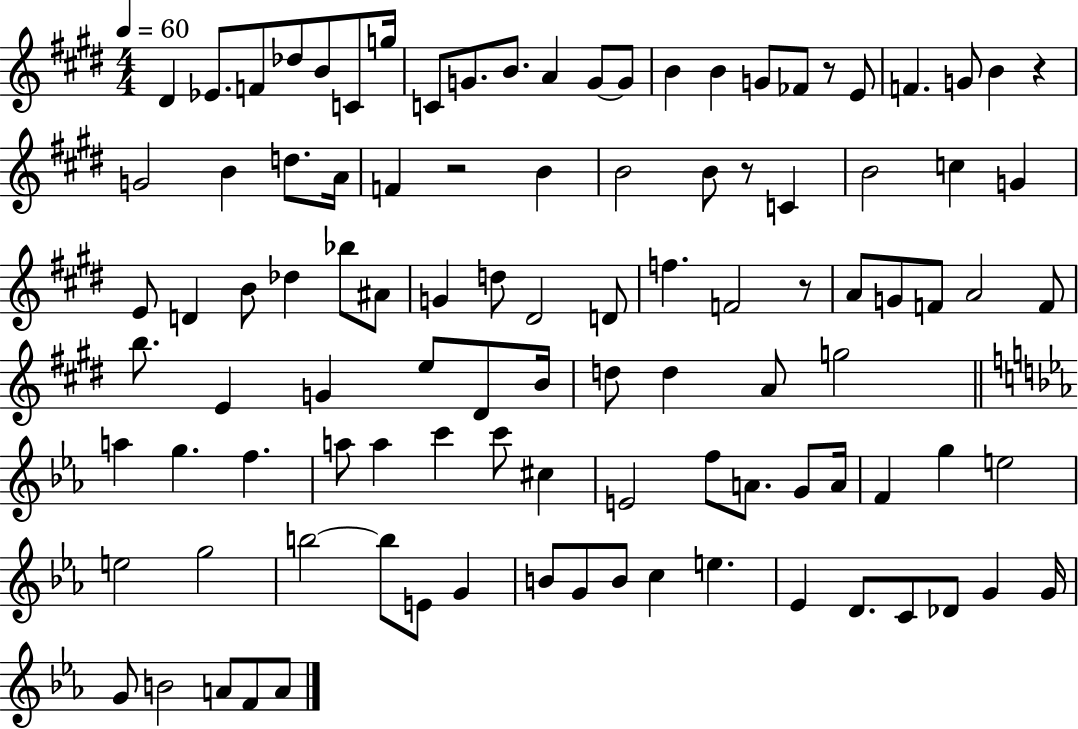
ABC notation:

X:1
T:
M:4/4
L:1/8
Q:1/4=60
K:E
D2 _E3/2 =F _d B =C =g/2 | =C =G3/2 B3/2 A2 =G- =G | B2 B2 =G _F z E | =F3 =G B2 z2 |
=G4 B2 =d3/2 A/2 | =F2 z4 B2 | B4 B z =C2 | B4 =c2 =G2 |
E =D2 B _d2 _b ^A | =G2 =d ^D4 =D | =f3 =F4 z | A =G =F A4 =F |
b3/2 E2 =G2 e D B/2 | =d =d2 A =g4 ||
K:Eb
=a2 g3 f3 | =a =a2 c'2 c' ^c2 | =E4 f =A3/2 G =A/2 | F2 g2 =e4 |
=e4 g4 | =b4- =b =E G2 | =B G =B c2 =e3 | E2 D3/2 C _D G2 G/2 |
G =B4 =A F =A |]